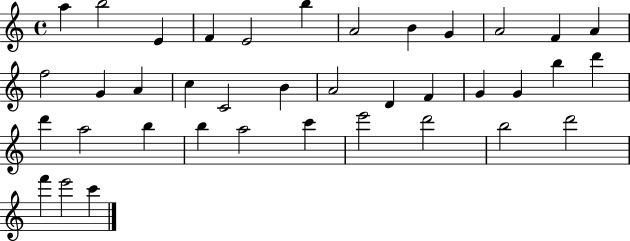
{
  \clef treble
  \time 4/4
  \defaultTimeSignature
  \key c \major
  a''4 b''2 e'4 | f'4 e'2 b''4 | a'2 b'4 g'4 | a'2 f'4 a'4 | \break f''2 g'4 a'4 | c''4 c'2 b'4 | a'2 d'4 f'4 | g'4 g'4 b''4 d'''4 | \break d'''4 a''2 b''4 | b''4 a''2 c'''4 | e'''2 d'''2 | b''2 d'''2 | \break f'''4 e'''2 c'''4 | \bar "|."
}